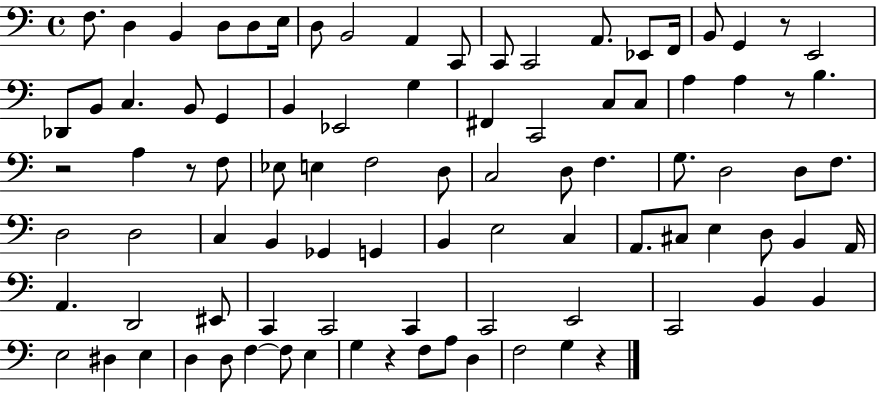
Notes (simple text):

F3/e. D3/q B2/q D3/e D3/e E3/s D3/e B2/h A2/q C2/e C2/e C2/h A2/e. Eb2/e F2/s B2/e G2/q R/e E2/h Db2/e B2/e C3/q. B2/e G2/q B2/q Eb2/h G3/q F#2/q C2/h C3/e C3/e A3/q A3/q R/e B3/q. R/h A3/q R/e F3/e Eb3/e E3/q F3/h D3/e C3/h D3/e F3/q. G3/e. D3/h D3/e F3/e. D3/h D3/h C3/q B2/q Gb2/q G2/q B2/q E3/h C3/q A2/e. C#3/e E3/q D3/e B2/q A2/s A2/q. D2/h E#2/e C2/q C2/h C2/q C2/h E2/h C2/h B2/q B2/q E3/h D#3/q E3/q D3/q D3/e F3/q F3/e E3/q G3/q R/q F3/e A3/e D3/q F3/h G3/q R/q